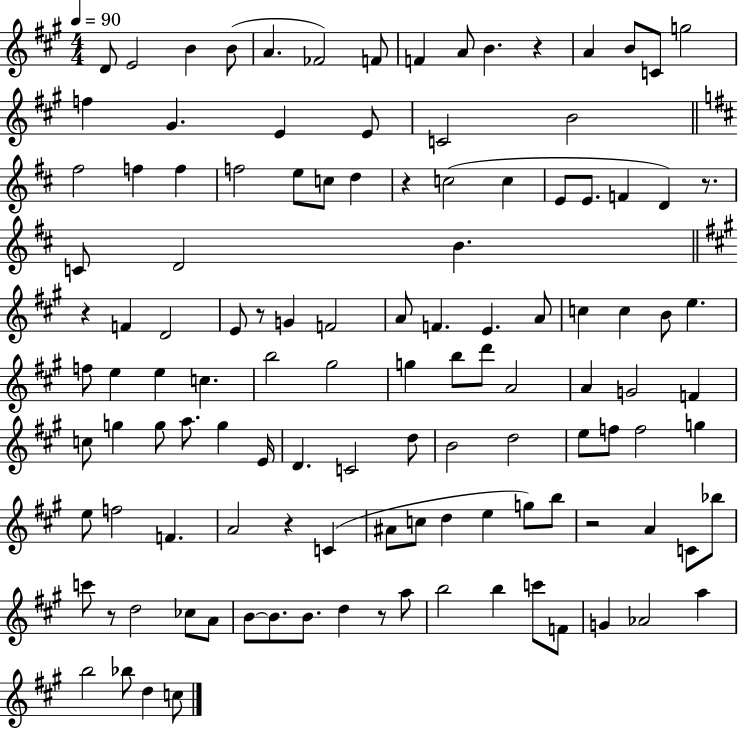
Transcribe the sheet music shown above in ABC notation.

X:1
T:
M:4/4
L:1/8
Q:1/4=90
K:A
D E4 B2 (B | A3 _F4) =F | =F2 A B3 z2 | A2 B =C =g4 |
=f2 G3 E2 E | =C4 B4 ||
K:Bm
f4 =f2 =f2 | =f4 e =c d2 | z2 (=c4 =c2 | E E3/2 =F2 D2) z3/2 |
=C D4 B3 ||
K:A
z2 =F2 D4 | E z =G2 =F4 | A =F3 E3 A | =c2 =c2 B e3 |
=f e2 e2 =c3 | b4 g4 | =g2 b d' A4 | A2 =G4 =F2 |
=c =g2 =g a3/2 =g2 E/2 | D3 =C4 d | B4 d4 | e =f =f4 =g2 |
e =f4 =F3 | A4 z2 (=C2 | ^A =c d2 e2 =g) b | z4 A2 =C _b |
=c' z d4 _c A | B- B3/2 B3/2 d2 z a | b4 b2 =c' =F | =G2 _A4 =a2 |
b4 _b d2 =c |]